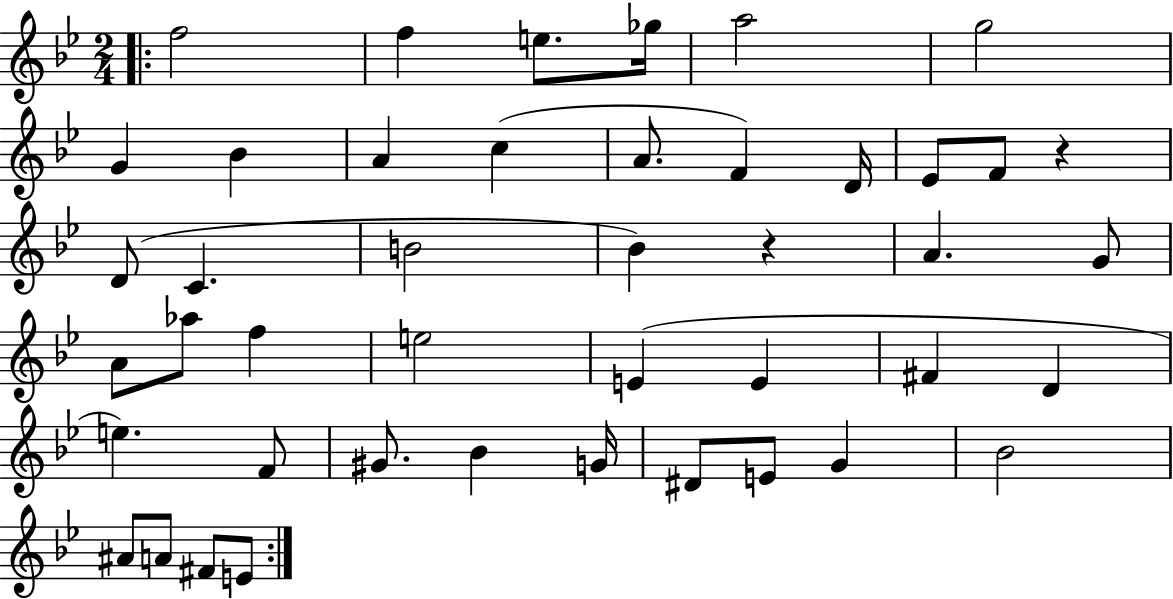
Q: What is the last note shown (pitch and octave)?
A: E4